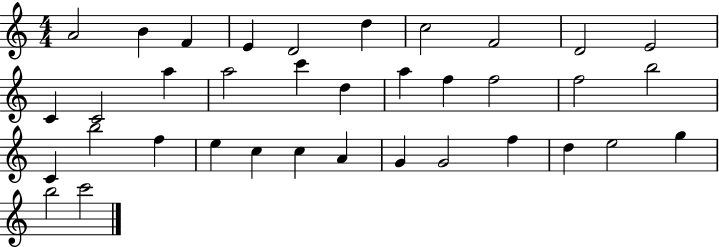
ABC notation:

X:1
T:
M:4/4
L:1/8
K:C
A4 B2 F2 | E2 D4 d2 | c4 F4 | D4 E4 |
C2 C4 a2 | a4 c'2 d2 | a2 f2 f4 | f4 b4 |
C2 b4 f2 | e2 c2 c2 A2 | G2 G4 f2 | d2 e4 g2 |
b4 c'4 |]